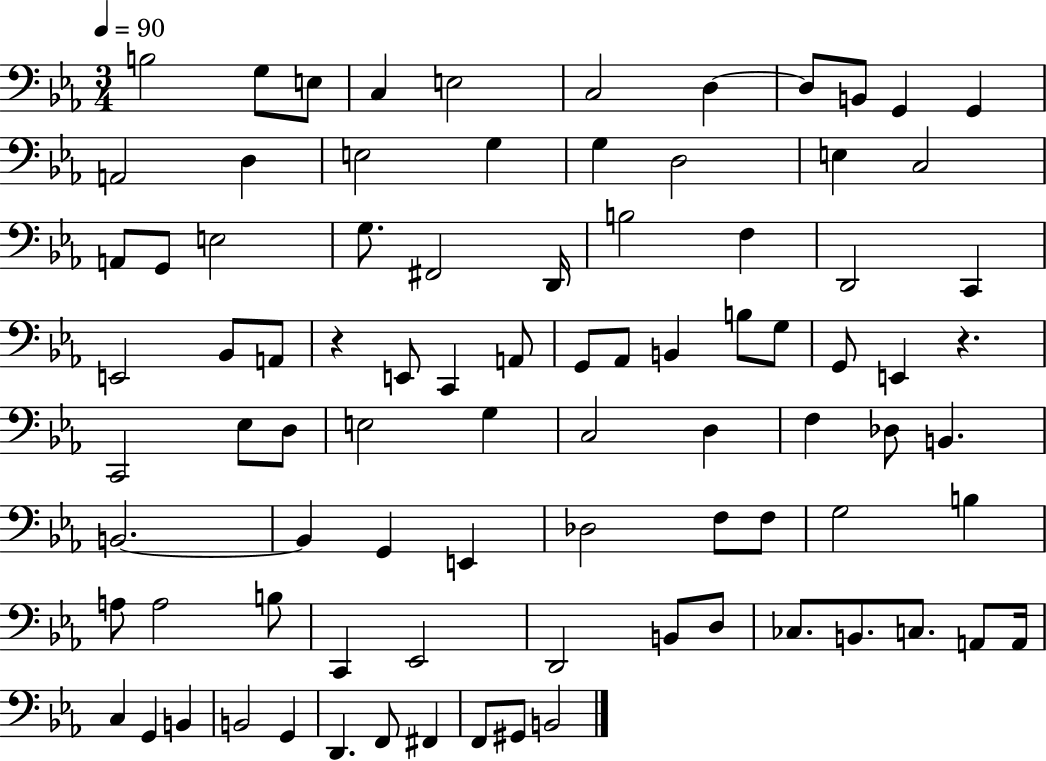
B3/h G3/e E3/e C3/q E3/h C3/h D3/q D3/e B2/e G2/q G2/q A2/h D3/q E3/h G3/q G3/q D3/h E3/q C3/h A2/e G2/e E3/h G3/e. F#2/h D2/s B3/h F3/q D2/h C2/q E2/h Bb2/e A2/e R/q E2/e C2/q A2/e G2/e Ab2/e B2/q B3/e G3/e G2/e E2/q R/q. C2/h Eb3/e D3/e E3/h G3/q C3/h D3/q F3/q Db3/e B2/q. B2/h. B2/q G2/q E2/q Db3/h F3/e F3/e G3/h B3/q A3/e A3/h B3/e C2/q Eb2/h D2/h B2/e D3/e Cb3/e. B2/e. C3/e. A2/e A2/s C3/q G2/q B2/q B2/h G2/q D2/q. F2/e F#2/q F2/e G#2/e B2/h